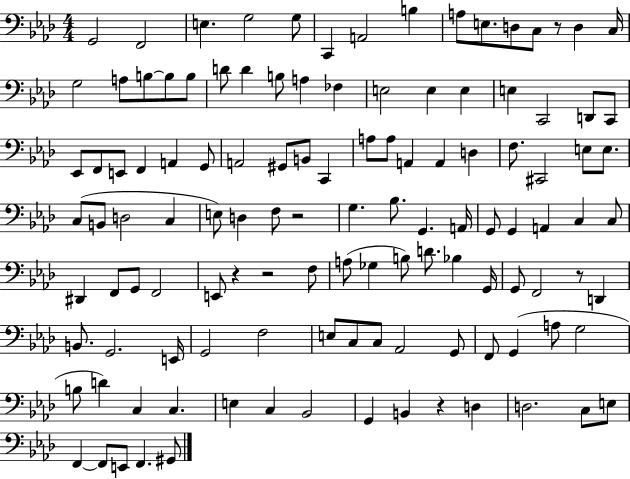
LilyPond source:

{
  \clef bass
  \numericTimeSignature
  \time 4/4
  \key aes \major
  g,2 f,2 | e4. g2 g8 | c,4 a,2 b4 | a8 e8. d8 c8 r8 d4 c16 | \break g2 a8 b8~ b8 b8 | d'8 d'4 b8 a4 fes4 | e2 e4 e4 | e4 c,2 d,8 c,8 | \break ees,8 f,8 e,8 f,4 a,4 g,8 | a,2 gis,8 b,8 c,4 | a8 a8 a,4 a,4 d4 | f8. cis,2 e8 e8. | \break c8( b,8 d2 c4 | e8) d4 f8 r2 | g4. bes8. g,4. a,16 | g,8 g,4 a,4 c4 c8 | \break dis,4 f,8 g,8 f,2 | e,8 r4 r2 f8 | a8( ges4 b8) d'8. bes4 g,16 | g,8 f,2 r8 d,4 | \break b,8. g,2. e,16 | g,2 f2 | e8 c8 c8 aes,2 g,8 | f,8 g,4( a8 g2 | \break b8 d'4) c4 c4. | e4 c4 bes,2 | g,4 b,4 r4 d4 | d2. c8 e8 | \break f,4~ f,8 e,8 f,4. gis,8 | \bar "|."
}